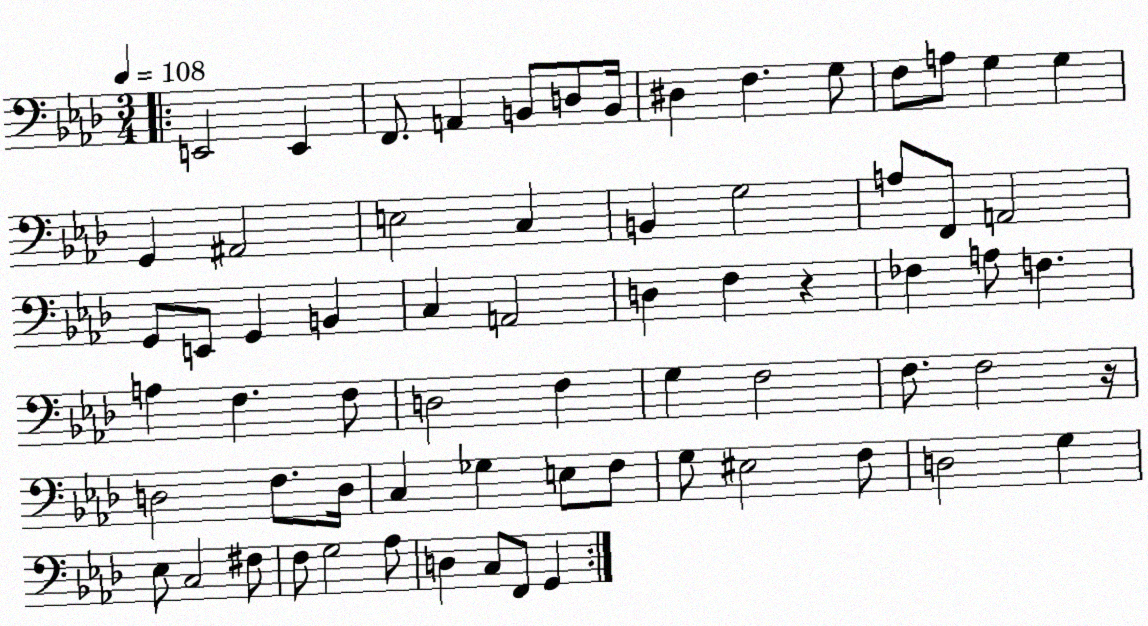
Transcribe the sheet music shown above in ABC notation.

X:1
T:
M:3/4
L:1/8
Q:1/4=108
K:Ab clef=bass
|: =E,,4 =E,,2 | F,,3/2 =A,,2 =B,, =D, =B,,/2 | ^D,2 F,3 G, | F, =A, G,2 G,2 |
G,,2 ^A,,4 | =E,4 C,2 | =B,,2 G,4 | =A, F,, =A,,4 |
G,, =E,, G,,2 =B,,2 | C,2 =A,,4 | =D,2 F,2 z2 | _F,2 =A, =F,3 |
=A,2 F,3 F, | =D,4 F,2 | G,2 F,4 | F,3/2 F,4 z/2 |
=D,4 F,3/2 =D,/2 | C,2 _G,2 =E, F, | G, ^E,4 F, | =D,4 G,2 |
E, C,4 ^F, | F, G,4 A, | =D,2 C, F,, G,,2 :|